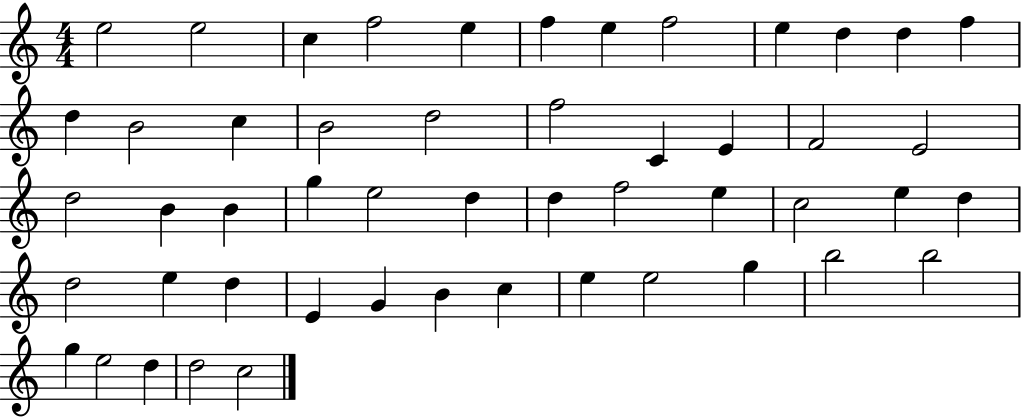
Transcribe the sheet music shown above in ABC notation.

X:1
T:
M:4/4
L:1/8
K:C
e4 e4 | c2 f4 e2 | f2 e2 f4 | e2 d2 d2 f2 |
d2 B4 c2 | B4 d4 | f4 C2 E2 | F4 E4 |
d4 B2 B2 | g2 e4 d2 | d2 f4 e2 | c4 e2 d2 |
d4 e2 d2 | E2 G2 B2 c2 | e2 e4 g2 | b4 b4 |
g2 e4 d2 | d4 c4 |]